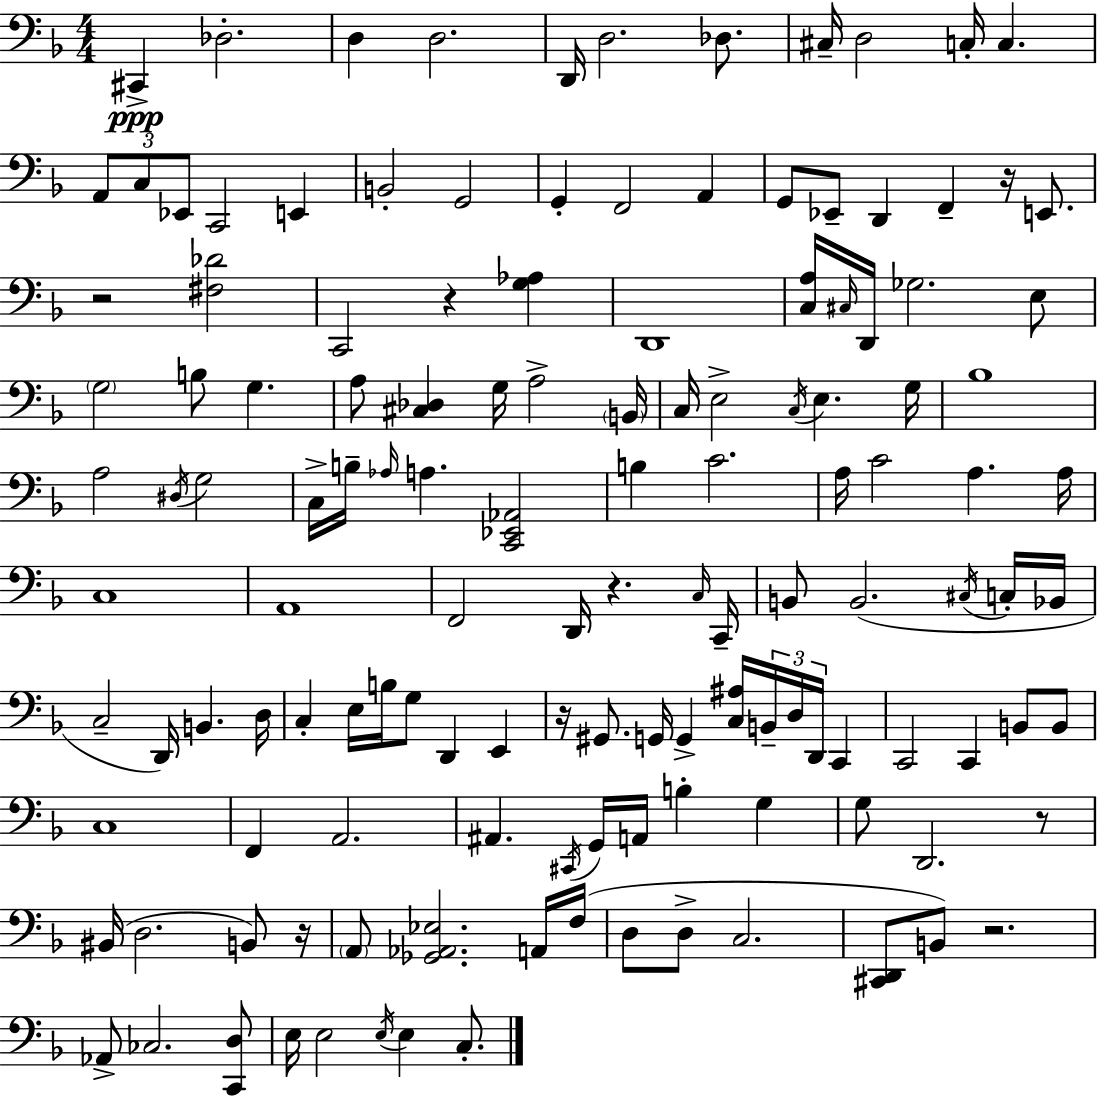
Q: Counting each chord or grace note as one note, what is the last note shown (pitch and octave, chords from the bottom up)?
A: C3